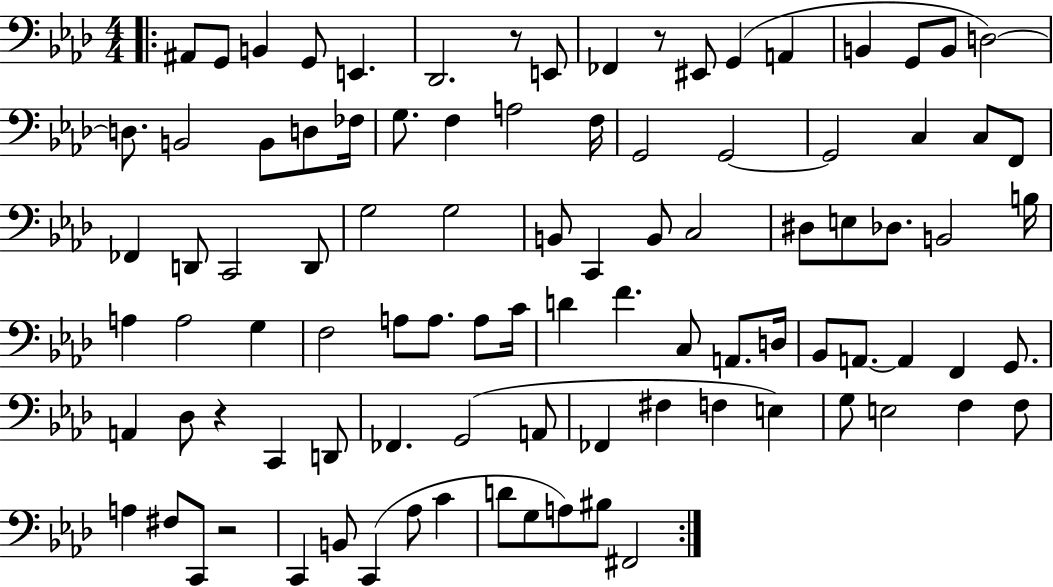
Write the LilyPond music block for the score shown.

{
  \clef bass
  \numericTimeSignature
  \time 4/4
  \key aes \major
  \repeat volta 2 { \bar ".|:" ais,8 g,8 b,4 g,8 e,4. | des,2. r8 e,8 | fes,4 r8 eis,8 g,4( a,4 | b,4 g,8 b,8 d2~) | \break d8. b,2 b,8 d8 fes16 | g8. f4 a2 f16 | g,2 g,2~ | g,2 c4 c8 f,8 | \break fes,4 d,8 c,2 d,8 | g2 g2 | b,8 c,4 b,8 c2 | dis8 e8 des8. b,2 b16 | \break a4 a2 g4 | f2 a8 a8. a8 c'16 | d'4 f'4. c8 a,8. d16 | bes,8 a,8.~ a,4 f,4 g,8. | \break a,4 des8 r4 c,4 d,8 | fes,4. g,2( a,8 | fes,4 fis4 f4 e4) | g8 e2 f4 f8 | \break a4 fis8 c,8 r2 | c,4 b,8 c,4( aes8 c'4 | d'8 g8 a8) bis8 fis,2 | }
}